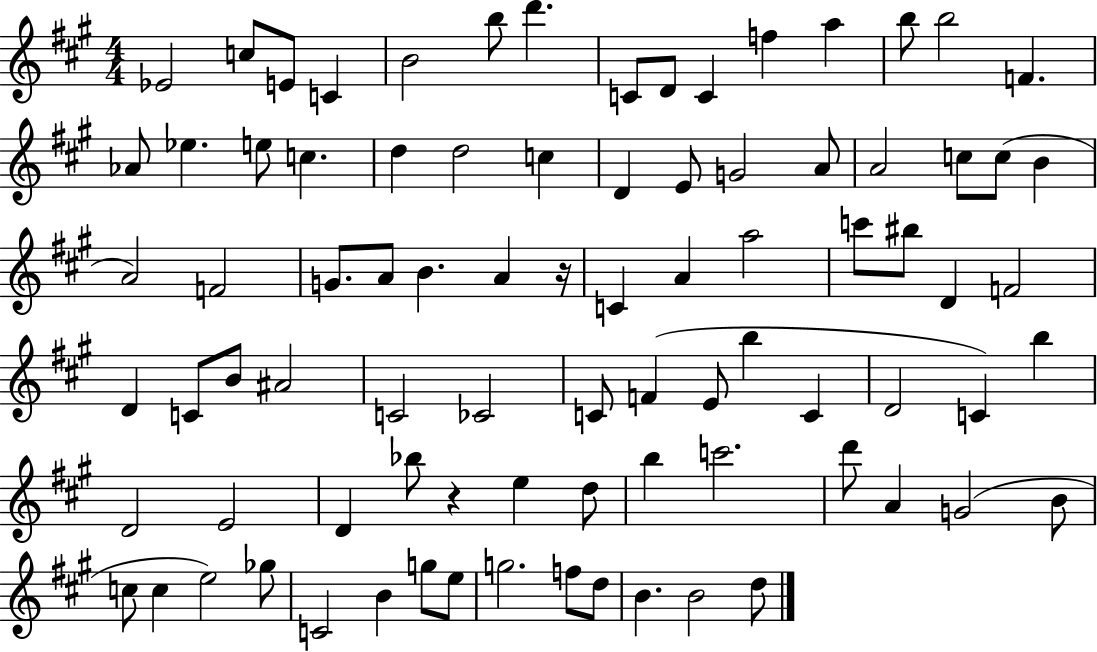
X:1
T:
M:4/4
L:1/8
K:A
_E4 =c =E =C2 | B4 b d'3 | =C D =C2 =f2 a2 | b b4 =F3 |
_A _e3 =e =c3 | d2 d4 =c2 | D2 E =G4 A | A4 =c (=c B2 |
A4) =F4 | =G3/2 A B3 A2 z/2 | =C2 A2 a4 | =c' ^b D2 =F4 |
D2 =C B ^A4 | =C4 _C4 | =C (=F2 E b2 =C2 | D4 =C2) b2 |
D4 E4 | D2 _b z2 e2 d | b2 =c'6 | d' A2 (=G4 B |
=c =c2 e4) _g | =C4 B2 =g e | =g6 =f d | B3 B4 d |]